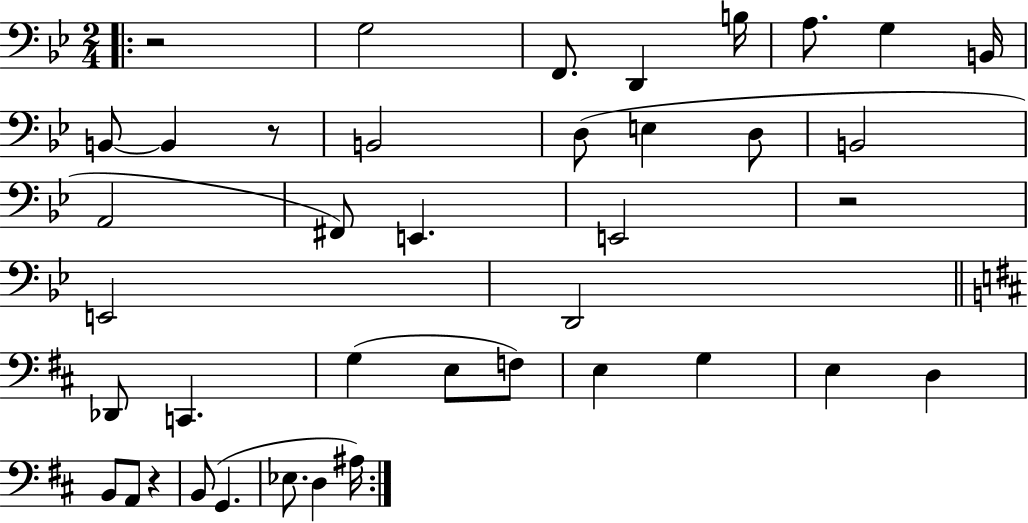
X:1
T:
M:2/4
L:1/8
K:Bb clef=bass
|: z4 | G,4 | F,,3/2 D,,2 =B,/2 | A,3/2 G,2 =B,,/2 |
=B,,- =B,,2 z | =B,,4 | (D, =E,2 D, | =B,,4 |
A,,4 | ^F,,) =E,,3 | =E,,4 | z4 |
=E,,4 | D,,4 ||
K:D clef=bass
_D,, =C,,3 | (G,2 E, =F,) | E,2 G,2 | E,2 D,2 |
B,, A,, z2 | (B,, G,,3 | _E,3/2 D,2 ^A,/2) :|